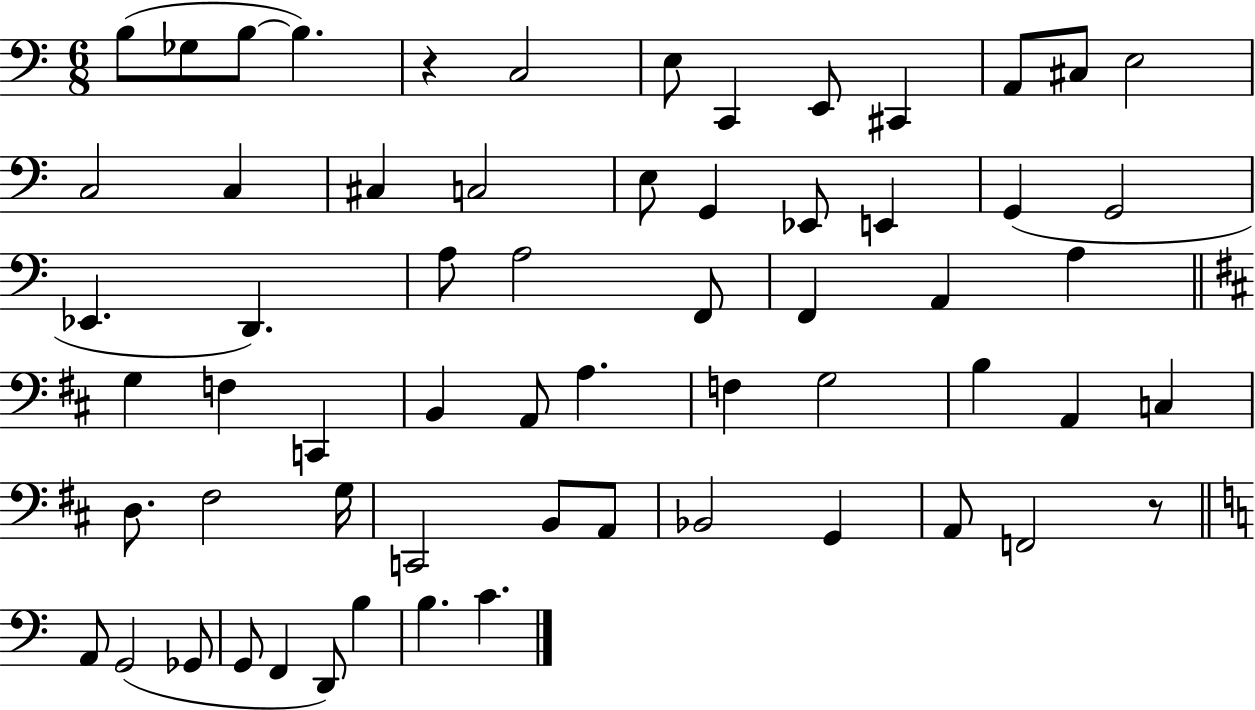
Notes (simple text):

B3/e Gb3/e B3/e B3/q. R/q C3/h E3/e C2/q E2/e C#2/q A2/e C#3/e E3/h C3/h C3/q C#3/q C3/h E3/e G2/q Eb2/e E2/q G2/q G2/h Eb2/q. D2/q. A3/e A3/h F2/e F2/q A2/q A3/q G3/q F3/q C2/q B2/q A2/e A3/q. F3/q G3/h B3/q A2/q C3/q D3/e. F#3/h G3/s C2/h B2/e A2/e Bb2/h G2/q A2/e F2/h R/e A2/e G2/h Gb2/e G2/e F2/q D2/e B3/q B3/q. C4/q.